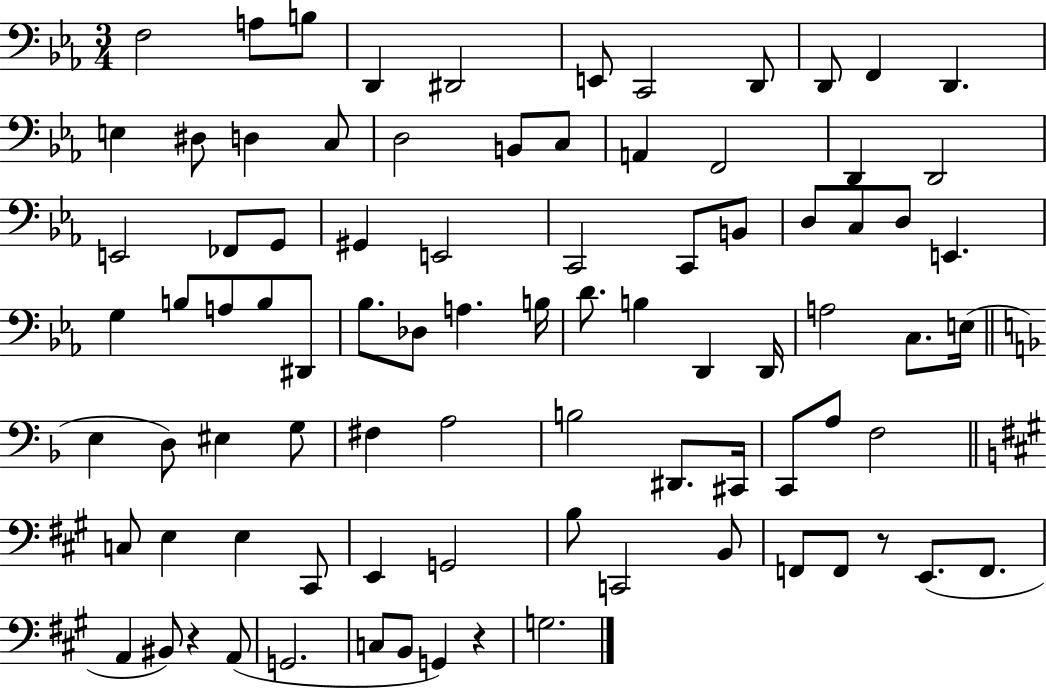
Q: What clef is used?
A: bass